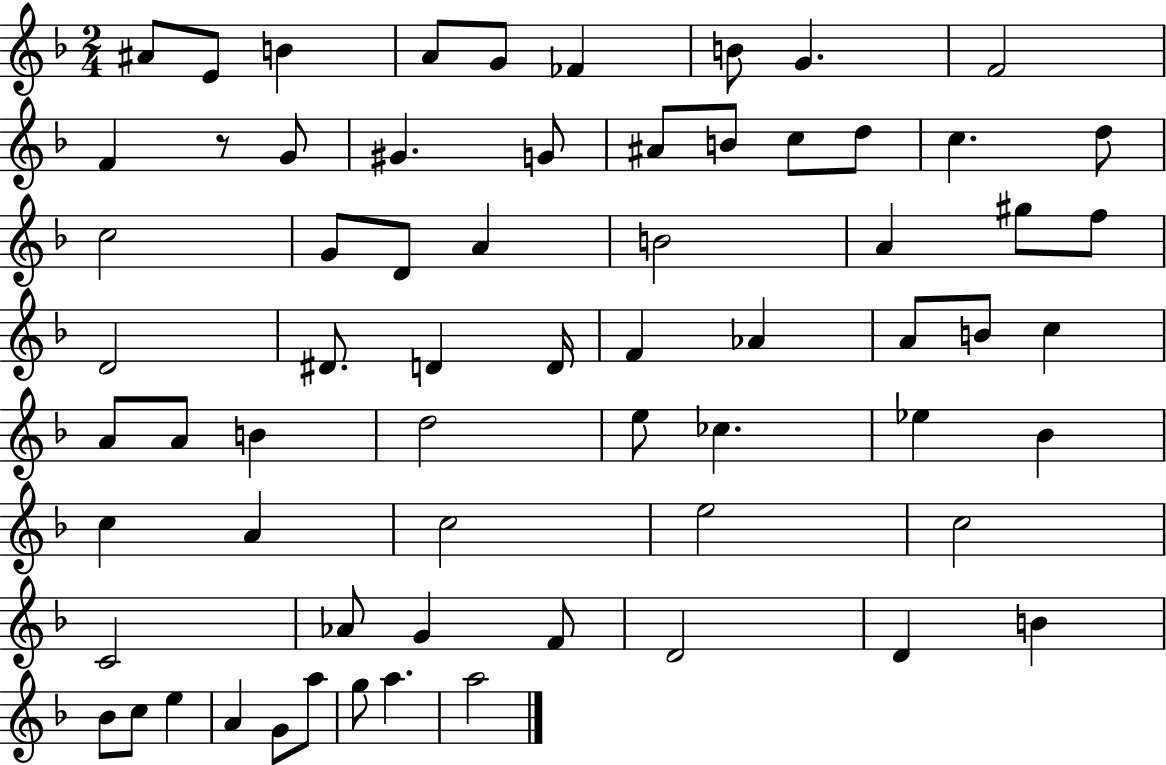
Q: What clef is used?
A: treble